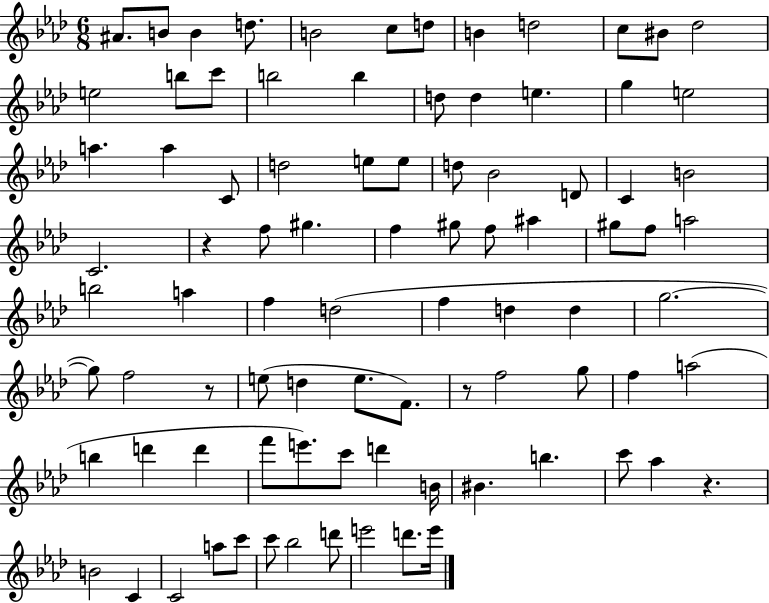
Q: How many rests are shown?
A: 4